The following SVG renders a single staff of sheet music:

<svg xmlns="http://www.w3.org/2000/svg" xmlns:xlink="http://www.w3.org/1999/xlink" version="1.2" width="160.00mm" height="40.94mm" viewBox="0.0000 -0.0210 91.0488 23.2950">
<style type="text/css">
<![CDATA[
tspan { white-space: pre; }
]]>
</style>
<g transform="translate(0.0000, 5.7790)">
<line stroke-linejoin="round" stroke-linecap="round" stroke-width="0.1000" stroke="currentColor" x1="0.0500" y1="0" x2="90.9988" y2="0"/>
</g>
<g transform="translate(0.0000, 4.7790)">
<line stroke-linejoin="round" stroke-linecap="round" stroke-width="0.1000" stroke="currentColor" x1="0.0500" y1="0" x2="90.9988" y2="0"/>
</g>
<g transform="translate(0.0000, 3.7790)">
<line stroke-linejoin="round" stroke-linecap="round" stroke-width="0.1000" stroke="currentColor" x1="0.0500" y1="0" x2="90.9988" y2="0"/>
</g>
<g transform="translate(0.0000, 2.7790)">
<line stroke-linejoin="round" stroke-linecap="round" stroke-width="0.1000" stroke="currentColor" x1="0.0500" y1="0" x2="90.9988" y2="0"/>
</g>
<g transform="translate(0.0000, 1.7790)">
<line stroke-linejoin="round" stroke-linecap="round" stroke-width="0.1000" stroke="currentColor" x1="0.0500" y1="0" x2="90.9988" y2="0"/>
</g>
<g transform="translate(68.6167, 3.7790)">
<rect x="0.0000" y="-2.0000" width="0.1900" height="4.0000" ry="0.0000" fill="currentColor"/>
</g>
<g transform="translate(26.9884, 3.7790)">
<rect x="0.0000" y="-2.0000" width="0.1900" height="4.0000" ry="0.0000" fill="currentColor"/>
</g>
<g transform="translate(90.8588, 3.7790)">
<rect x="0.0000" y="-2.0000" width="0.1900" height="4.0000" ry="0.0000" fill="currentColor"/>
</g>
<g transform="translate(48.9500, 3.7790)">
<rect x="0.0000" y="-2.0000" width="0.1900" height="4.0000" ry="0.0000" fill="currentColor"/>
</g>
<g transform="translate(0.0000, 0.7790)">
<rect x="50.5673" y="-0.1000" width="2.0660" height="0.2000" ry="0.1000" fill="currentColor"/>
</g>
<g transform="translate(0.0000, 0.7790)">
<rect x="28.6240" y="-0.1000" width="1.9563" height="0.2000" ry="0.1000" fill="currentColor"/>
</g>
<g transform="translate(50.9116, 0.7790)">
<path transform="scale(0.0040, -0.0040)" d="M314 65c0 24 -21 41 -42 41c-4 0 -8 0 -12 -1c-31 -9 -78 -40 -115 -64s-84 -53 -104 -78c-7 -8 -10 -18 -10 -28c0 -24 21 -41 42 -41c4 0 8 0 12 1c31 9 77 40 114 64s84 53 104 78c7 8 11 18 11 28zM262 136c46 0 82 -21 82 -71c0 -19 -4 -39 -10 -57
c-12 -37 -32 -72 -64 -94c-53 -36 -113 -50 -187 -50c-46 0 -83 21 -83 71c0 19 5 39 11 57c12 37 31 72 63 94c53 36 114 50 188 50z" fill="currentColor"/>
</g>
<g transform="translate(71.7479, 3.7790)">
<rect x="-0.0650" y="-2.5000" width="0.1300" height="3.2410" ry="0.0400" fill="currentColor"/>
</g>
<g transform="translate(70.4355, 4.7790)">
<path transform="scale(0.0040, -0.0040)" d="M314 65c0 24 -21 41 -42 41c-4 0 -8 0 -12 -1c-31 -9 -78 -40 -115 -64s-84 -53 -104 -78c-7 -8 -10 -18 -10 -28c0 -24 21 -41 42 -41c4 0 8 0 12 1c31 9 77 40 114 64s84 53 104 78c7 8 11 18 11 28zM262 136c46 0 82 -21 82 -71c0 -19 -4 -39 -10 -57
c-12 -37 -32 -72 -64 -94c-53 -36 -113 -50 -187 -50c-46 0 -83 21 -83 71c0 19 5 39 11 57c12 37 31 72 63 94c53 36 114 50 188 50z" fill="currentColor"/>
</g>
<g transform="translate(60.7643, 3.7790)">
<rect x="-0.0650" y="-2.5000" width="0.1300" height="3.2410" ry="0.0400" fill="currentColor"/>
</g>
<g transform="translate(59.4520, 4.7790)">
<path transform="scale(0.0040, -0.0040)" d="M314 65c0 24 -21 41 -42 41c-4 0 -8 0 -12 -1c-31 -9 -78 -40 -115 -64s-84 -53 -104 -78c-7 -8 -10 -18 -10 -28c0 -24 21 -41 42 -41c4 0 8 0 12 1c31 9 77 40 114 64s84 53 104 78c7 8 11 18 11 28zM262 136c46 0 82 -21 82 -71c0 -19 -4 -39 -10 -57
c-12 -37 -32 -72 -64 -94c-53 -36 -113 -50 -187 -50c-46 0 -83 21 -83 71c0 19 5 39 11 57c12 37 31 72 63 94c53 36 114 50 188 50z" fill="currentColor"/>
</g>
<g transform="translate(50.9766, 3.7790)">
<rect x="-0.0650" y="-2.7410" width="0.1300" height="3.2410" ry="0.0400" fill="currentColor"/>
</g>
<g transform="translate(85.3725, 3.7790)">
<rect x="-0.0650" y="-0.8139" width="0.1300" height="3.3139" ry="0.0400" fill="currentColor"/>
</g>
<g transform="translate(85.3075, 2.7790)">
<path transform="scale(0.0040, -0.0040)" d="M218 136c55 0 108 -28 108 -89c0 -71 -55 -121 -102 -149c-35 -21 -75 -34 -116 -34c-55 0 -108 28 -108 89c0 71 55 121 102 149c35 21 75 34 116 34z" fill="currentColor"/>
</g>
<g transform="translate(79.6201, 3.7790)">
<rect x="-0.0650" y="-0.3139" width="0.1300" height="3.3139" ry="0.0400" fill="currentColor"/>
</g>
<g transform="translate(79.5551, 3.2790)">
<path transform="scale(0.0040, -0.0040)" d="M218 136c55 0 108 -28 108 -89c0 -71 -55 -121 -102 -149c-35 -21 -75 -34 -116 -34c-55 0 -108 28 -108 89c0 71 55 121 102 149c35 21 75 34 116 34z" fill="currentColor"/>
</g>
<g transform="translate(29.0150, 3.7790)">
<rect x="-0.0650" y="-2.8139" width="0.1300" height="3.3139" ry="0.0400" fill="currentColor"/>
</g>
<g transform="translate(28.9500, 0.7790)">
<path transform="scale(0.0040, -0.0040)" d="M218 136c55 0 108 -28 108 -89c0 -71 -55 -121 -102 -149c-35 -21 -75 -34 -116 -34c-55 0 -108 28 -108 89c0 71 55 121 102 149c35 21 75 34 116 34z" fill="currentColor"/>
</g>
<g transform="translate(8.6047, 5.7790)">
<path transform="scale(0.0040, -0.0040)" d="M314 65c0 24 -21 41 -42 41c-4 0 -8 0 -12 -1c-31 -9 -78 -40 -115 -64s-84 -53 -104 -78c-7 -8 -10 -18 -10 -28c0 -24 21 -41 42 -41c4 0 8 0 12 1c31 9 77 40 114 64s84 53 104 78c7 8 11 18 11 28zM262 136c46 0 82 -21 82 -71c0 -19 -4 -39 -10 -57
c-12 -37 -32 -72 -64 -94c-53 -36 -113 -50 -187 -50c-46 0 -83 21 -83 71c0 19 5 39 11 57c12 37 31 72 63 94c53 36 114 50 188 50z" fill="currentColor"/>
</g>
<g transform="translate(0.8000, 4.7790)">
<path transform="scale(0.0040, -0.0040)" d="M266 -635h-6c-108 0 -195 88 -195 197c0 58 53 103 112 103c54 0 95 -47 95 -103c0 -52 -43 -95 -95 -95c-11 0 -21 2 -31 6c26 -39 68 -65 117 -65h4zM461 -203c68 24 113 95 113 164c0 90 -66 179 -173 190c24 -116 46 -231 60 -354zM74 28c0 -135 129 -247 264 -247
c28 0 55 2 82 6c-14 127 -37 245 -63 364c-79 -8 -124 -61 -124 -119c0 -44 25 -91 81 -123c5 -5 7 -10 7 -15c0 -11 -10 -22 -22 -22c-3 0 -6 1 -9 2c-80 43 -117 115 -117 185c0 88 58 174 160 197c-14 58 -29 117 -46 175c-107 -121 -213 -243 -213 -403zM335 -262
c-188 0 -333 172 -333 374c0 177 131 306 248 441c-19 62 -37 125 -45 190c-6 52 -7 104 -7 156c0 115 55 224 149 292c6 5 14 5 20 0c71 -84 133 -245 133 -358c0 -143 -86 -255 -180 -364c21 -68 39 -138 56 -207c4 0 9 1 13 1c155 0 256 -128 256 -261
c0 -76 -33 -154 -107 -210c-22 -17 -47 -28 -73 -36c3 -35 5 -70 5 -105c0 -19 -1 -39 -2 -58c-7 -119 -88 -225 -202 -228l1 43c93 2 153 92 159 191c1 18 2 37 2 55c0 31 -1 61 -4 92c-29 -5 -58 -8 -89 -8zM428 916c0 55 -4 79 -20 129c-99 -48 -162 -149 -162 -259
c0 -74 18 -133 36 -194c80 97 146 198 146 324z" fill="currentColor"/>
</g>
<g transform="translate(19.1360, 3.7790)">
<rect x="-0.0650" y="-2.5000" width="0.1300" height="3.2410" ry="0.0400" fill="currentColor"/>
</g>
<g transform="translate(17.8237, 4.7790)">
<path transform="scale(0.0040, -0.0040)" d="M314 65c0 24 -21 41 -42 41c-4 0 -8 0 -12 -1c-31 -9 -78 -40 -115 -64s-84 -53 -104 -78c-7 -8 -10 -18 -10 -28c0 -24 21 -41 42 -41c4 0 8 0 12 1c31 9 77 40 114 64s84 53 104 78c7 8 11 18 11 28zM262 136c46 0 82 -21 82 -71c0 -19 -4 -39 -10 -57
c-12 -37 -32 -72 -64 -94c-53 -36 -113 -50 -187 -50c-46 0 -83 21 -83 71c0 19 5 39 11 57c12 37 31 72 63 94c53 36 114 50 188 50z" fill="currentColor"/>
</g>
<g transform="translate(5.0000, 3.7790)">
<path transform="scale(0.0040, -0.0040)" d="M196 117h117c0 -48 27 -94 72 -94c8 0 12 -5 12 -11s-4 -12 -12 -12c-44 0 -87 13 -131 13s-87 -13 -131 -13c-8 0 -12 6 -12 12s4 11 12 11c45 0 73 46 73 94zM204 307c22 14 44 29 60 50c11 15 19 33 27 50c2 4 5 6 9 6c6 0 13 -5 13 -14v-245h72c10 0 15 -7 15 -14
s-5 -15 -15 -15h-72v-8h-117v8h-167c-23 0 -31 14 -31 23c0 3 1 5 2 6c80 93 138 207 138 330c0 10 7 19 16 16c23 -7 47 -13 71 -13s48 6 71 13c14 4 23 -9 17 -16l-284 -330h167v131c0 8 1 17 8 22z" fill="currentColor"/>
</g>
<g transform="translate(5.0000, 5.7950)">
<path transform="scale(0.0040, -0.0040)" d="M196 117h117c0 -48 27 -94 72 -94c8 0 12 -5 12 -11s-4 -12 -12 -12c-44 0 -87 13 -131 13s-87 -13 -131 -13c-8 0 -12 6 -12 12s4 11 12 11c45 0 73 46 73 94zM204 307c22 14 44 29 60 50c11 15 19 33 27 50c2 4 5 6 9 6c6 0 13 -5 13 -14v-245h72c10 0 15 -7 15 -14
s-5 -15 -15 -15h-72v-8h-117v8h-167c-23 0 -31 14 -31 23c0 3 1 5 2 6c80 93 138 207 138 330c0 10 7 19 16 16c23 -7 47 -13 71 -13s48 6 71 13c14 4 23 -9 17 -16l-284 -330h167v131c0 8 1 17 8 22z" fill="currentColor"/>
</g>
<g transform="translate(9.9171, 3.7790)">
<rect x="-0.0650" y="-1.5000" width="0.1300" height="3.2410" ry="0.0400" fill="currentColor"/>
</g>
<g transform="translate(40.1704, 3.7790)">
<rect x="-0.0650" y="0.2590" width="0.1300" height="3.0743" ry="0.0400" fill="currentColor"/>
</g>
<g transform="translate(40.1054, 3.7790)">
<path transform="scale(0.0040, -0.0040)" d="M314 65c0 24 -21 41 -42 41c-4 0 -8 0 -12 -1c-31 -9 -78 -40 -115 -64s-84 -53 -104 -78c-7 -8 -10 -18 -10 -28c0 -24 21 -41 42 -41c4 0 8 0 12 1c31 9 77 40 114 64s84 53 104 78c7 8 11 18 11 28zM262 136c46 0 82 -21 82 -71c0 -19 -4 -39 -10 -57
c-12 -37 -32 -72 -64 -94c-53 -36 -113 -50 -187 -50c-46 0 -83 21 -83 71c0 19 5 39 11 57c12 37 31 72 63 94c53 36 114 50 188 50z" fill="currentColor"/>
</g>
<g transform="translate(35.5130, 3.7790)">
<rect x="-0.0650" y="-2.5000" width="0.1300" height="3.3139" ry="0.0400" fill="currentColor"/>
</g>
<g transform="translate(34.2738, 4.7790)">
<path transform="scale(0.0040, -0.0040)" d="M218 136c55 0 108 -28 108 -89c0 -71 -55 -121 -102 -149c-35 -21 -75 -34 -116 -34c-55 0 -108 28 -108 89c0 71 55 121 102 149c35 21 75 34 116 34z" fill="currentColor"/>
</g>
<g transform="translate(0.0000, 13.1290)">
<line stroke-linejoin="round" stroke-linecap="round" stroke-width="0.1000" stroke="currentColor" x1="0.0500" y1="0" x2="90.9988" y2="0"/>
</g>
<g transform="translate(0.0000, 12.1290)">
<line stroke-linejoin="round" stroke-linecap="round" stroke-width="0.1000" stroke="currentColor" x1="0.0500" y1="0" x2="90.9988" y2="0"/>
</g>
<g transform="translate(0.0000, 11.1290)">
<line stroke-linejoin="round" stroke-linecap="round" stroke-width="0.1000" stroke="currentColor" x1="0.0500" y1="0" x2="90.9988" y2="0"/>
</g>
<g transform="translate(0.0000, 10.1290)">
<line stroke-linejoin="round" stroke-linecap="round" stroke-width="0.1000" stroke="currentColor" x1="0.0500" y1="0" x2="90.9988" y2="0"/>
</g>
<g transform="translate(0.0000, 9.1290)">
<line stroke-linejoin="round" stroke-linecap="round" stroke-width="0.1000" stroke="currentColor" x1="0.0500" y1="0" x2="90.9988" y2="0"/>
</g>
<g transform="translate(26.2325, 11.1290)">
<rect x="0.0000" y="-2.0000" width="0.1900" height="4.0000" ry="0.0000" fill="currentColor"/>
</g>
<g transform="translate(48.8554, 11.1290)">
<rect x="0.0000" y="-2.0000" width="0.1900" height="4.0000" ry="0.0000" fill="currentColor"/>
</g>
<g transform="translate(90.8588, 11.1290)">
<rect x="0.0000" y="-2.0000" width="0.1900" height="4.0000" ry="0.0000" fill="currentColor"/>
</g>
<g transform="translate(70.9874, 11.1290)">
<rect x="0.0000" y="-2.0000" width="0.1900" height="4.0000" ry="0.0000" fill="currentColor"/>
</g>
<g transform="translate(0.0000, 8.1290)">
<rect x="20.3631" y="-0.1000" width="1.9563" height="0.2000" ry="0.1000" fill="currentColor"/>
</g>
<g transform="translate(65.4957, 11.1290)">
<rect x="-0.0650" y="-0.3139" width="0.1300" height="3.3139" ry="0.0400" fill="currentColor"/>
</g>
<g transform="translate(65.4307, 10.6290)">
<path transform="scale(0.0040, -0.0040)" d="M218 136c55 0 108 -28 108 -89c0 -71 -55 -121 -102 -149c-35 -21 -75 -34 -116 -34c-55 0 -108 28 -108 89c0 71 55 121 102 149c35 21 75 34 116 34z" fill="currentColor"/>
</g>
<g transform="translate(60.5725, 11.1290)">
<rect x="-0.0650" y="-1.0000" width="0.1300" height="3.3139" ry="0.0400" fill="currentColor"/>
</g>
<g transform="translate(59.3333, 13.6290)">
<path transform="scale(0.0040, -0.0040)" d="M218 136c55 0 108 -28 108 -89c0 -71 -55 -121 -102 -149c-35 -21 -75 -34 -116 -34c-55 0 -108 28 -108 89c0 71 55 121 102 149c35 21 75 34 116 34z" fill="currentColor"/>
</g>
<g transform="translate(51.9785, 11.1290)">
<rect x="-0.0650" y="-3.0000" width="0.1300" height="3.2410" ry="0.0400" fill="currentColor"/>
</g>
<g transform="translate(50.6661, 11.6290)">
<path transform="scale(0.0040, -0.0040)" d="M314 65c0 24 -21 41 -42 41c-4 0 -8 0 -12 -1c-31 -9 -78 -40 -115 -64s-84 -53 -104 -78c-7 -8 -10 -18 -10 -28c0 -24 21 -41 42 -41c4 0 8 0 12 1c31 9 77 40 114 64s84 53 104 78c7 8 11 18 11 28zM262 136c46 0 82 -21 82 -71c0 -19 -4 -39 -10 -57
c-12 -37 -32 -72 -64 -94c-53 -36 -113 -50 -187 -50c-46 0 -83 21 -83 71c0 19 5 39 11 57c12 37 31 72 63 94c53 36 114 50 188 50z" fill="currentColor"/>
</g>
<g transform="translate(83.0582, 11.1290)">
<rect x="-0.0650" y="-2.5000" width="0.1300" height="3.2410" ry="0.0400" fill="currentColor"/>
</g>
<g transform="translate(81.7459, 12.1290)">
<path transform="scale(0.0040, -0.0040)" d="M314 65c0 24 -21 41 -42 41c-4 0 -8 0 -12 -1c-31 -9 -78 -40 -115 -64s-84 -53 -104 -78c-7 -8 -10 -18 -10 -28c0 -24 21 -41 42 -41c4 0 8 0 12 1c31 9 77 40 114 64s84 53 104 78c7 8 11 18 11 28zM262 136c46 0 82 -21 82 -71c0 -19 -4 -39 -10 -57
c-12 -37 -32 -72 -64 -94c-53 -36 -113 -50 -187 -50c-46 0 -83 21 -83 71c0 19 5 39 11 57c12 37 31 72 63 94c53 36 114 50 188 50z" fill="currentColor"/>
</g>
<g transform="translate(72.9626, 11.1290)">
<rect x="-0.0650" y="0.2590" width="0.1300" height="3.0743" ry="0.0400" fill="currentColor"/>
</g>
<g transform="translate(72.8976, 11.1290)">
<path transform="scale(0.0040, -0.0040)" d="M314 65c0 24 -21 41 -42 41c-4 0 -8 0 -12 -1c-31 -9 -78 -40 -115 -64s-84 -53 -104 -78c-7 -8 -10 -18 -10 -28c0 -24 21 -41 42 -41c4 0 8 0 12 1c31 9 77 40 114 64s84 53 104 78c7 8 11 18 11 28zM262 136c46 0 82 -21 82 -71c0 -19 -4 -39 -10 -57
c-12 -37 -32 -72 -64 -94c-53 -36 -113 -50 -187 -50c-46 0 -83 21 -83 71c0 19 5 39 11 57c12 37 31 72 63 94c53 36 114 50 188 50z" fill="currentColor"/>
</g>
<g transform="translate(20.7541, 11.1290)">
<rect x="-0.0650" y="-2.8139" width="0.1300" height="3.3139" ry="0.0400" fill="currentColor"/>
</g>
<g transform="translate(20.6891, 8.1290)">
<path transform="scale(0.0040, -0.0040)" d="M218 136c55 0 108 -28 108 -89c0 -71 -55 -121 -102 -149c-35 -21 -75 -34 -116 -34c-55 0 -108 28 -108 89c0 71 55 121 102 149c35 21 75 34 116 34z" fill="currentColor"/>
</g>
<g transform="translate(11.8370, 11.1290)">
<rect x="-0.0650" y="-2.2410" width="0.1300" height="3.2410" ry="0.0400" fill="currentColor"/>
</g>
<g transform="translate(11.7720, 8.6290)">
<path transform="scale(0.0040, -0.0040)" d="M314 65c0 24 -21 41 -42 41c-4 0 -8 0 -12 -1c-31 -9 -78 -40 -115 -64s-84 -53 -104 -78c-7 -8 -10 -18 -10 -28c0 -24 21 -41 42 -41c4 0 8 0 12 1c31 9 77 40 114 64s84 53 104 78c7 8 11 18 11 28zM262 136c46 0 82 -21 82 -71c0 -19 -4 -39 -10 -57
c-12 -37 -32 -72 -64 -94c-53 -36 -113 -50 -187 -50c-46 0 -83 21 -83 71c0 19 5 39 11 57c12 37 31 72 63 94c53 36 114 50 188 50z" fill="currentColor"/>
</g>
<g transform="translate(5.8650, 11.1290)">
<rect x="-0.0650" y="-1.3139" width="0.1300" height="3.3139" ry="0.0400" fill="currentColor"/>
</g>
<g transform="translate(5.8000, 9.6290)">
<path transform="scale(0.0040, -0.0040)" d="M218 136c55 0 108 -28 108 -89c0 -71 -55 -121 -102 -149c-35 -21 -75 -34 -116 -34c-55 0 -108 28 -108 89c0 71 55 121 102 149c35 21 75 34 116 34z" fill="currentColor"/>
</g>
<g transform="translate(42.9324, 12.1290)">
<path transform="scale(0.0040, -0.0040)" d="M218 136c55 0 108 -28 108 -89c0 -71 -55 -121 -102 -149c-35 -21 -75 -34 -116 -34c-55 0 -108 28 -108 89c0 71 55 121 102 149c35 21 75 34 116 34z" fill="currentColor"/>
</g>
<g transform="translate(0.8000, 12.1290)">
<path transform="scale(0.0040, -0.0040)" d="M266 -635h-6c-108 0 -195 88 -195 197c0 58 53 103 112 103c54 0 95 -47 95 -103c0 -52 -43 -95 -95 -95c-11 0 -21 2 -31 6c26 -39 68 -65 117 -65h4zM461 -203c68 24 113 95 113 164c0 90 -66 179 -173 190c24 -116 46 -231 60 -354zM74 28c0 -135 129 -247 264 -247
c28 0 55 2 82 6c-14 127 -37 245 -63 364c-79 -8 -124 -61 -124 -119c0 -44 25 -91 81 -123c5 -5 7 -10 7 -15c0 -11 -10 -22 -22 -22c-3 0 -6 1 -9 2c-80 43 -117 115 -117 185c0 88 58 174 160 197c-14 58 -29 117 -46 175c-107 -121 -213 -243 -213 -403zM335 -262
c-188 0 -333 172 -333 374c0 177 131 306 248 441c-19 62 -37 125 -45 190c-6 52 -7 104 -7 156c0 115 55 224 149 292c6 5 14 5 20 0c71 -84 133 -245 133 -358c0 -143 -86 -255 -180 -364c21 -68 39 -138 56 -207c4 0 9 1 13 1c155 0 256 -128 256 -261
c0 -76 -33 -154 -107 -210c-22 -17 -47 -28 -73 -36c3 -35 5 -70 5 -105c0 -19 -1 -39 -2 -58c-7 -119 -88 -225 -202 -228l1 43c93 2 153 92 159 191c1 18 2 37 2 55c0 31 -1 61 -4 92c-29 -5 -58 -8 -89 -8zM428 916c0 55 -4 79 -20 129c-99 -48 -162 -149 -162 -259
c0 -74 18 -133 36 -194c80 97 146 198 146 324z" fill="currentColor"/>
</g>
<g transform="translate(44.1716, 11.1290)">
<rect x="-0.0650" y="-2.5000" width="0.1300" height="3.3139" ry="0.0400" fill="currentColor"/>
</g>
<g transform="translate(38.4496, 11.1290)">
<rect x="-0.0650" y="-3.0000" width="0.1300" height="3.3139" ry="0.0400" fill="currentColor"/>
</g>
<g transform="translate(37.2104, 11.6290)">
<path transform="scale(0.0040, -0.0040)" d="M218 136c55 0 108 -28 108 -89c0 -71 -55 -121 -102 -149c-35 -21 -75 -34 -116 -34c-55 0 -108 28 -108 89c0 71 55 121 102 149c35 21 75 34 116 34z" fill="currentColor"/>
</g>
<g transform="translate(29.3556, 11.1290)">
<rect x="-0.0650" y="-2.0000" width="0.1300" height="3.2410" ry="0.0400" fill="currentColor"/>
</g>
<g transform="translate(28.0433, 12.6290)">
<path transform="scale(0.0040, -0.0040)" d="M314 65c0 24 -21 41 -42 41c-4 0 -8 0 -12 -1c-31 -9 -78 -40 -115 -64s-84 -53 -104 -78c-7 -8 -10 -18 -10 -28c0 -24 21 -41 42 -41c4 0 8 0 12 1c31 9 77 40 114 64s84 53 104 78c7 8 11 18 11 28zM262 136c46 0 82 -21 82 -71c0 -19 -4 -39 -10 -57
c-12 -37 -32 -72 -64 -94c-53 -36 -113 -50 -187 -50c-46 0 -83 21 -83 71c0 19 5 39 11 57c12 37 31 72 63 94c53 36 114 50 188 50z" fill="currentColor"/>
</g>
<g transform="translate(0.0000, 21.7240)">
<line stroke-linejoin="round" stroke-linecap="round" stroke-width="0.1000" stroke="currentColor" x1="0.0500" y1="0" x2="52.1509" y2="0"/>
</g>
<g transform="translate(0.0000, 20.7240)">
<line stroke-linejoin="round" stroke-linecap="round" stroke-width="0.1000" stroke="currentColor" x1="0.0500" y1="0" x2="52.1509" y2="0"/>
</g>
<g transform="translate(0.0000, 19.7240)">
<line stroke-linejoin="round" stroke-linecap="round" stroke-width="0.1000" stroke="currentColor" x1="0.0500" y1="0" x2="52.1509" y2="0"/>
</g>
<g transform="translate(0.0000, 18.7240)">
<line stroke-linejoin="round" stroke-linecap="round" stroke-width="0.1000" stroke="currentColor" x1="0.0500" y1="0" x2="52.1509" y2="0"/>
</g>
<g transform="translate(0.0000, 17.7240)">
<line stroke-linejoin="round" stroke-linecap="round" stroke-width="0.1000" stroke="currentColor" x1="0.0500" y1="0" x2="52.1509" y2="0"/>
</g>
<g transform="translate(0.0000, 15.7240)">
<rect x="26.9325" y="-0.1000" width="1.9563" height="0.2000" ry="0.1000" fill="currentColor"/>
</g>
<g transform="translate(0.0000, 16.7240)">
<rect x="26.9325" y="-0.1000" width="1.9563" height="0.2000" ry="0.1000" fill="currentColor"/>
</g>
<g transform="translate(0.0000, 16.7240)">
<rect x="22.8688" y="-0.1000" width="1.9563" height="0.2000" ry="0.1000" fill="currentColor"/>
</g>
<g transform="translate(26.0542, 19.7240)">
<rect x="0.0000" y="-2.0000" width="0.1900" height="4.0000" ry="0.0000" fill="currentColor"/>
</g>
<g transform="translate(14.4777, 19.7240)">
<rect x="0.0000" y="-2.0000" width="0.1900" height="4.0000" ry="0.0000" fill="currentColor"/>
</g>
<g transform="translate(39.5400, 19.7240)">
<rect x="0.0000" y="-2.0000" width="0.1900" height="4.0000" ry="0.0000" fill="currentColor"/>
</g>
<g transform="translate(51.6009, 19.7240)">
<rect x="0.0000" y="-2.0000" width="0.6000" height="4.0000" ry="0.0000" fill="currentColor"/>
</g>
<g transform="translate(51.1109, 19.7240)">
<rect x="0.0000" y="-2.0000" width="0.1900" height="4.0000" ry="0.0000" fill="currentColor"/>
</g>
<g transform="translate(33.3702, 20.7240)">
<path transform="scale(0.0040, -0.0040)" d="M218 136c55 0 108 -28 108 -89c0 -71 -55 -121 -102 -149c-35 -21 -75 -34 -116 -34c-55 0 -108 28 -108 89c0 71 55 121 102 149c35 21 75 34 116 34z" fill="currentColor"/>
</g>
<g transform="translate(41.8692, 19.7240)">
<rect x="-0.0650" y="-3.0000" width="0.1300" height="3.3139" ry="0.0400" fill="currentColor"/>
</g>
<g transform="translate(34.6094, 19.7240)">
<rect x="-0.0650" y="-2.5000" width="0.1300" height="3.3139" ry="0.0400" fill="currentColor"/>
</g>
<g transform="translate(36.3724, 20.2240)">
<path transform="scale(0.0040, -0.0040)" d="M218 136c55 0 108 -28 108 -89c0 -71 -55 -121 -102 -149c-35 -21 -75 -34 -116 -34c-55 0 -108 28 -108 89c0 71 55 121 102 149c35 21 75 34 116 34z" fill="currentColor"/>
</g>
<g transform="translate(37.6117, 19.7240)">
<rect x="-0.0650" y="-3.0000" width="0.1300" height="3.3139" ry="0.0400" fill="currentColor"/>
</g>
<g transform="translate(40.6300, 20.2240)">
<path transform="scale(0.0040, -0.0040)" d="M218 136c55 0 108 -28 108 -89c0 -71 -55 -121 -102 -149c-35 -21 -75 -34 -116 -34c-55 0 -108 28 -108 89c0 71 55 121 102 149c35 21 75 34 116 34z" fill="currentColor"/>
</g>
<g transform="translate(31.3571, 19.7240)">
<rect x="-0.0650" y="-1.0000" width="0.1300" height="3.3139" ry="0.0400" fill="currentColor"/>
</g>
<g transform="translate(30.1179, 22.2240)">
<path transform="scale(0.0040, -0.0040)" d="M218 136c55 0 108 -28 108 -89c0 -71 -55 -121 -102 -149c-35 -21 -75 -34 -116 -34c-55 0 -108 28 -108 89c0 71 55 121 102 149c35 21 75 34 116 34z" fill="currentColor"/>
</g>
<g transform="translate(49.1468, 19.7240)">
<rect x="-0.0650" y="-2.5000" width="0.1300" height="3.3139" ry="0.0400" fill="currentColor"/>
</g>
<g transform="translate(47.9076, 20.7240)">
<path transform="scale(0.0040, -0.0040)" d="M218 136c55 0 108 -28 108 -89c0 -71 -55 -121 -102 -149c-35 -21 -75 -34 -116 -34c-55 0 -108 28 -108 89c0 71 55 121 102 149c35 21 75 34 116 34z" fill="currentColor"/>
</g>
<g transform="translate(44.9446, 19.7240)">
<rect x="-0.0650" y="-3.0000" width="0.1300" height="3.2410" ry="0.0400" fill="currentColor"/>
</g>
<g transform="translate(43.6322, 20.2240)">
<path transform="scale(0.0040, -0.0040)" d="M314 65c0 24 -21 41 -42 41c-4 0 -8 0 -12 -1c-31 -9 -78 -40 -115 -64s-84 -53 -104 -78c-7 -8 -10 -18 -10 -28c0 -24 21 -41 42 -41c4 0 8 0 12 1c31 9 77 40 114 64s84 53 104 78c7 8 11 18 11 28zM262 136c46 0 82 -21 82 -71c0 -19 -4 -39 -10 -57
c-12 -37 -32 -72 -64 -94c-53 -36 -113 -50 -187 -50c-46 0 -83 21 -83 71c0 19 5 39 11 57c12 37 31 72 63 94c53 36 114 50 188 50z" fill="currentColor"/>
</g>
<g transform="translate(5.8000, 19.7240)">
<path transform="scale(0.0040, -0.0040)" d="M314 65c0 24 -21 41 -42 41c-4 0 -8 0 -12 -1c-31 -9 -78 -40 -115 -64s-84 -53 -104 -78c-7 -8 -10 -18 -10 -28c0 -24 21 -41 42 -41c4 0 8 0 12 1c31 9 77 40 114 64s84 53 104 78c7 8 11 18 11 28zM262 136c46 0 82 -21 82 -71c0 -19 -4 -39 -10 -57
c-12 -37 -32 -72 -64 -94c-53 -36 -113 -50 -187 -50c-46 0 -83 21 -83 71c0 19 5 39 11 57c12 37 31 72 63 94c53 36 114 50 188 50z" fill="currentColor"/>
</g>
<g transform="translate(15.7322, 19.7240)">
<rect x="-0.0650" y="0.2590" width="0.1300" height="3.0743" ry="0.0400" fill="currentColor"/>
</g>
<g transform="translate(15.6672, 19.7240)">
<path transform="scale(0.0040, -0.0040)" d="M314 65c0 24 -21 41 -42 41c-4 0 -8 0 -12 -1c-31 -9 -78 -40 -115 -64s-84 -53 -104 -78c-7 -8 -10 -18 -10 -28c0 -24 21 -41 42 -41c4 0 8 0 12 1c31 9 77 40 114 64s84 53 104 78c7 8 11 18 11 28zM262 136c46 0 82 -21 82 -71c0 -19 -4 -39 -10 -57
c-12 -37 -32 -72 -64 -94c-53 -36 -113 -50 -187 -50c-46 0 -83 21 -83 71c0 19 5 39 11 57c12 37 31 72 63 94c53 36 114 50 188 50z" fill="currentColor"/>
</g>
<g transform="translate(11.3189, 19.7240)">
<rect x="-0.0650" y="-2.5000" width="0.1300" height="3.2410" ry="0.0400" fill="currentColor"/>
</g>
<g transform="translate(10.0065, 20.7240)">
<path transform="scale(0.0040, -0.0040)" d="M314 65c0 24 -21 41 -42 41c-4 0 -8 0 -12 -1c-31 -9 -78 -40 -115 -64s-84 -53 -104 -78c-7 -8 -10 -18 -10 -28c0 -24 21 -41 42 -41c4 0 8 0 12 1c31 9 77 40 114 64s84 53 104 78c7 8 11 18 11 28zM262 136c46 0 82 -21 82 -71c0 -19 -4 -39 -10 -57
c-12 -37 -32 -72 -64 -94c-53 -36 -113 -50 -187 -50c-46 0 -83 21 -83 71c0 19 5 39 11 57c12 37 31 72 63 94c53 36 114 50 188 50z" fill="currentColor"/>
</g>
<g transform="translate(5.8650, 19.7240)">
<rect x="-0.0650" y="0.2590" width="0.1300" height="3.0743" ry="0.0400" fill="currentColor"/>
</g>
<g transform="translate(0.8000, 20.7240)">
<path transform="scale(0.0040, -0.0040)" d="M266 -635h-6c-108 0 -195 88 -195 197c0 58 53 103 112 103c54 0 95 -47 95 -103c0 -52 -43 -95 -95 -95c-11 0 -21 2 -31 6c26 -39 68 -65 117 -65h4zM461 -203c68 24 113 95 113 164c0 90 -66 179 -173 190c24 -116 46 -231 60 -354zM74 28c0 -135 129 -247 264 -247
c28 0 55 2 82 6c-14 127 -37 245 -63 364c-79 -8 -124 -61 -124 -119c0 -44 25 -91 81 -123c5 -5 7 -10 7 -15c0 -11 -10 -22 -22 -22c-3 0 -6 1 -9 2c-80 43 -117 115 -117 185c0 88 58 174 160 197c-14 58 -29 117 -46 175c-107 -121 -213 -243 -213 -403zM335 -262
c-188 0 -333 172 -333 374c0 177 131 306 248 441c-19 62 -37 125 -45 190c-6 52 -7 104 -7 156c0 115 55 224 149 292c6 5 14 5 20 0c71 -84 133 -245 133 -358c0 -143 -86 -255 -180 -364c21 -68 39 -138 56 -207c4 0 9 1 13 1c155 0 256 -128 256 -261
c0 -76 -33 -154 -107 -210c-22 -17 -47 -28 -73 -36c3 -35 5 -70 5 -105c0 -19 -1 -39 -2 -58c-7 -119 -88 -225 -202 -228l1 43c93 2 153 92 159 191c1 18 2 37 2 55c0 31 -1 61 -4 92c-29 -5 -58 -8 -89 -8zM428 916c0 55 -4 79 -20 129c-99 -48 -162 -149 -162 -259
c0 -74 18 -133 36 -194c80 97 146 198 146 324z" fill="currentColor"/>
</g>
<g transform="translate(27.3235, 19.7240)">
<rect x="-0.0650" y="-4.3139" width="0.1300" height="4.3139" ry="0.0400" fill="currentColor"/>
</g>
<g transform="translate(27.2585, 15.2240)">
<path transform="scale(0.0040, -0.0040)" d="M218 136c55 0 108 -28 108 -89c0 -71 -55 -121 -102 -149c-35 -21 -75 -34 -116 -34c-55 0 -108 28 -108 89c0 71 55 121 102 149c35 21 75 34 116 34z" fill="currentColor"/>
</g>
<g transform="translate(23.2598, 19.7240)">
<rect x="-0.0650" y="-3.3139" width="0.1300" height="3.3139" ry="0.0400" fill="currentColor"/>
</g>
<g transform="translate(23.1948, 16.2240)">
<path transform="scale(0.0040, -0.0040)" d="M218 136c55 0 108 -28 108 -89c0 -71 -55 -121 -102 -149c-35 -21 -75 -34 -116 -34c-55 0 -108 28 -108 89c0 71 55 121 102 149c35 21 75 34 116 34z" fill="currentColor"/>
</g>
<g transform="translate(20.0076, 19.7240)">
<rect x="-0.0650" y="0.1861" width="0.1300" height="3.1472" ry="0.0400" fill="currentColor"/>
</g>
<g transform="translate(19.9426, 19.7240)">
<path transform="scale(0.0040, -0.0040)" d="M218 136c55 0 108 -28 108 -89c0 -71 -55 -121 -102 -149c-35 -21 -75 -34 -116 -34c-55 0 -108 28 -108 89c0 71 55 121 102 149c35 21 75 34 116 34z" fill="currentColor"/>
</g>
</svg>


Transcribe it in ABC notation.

X:1
T:
M:4/4
L:1/8
K:C
E4 G4 | a2 G2 B4 | a4 G4 | G4 c2 d2 |
e2 g4 a2 | F4 A2 G2 | A4 D2 c2 | B4 G4 |
B4 G4 | B4 B2 b2 | d'2 D2 G2 A2 | A2 A4 G2 |]